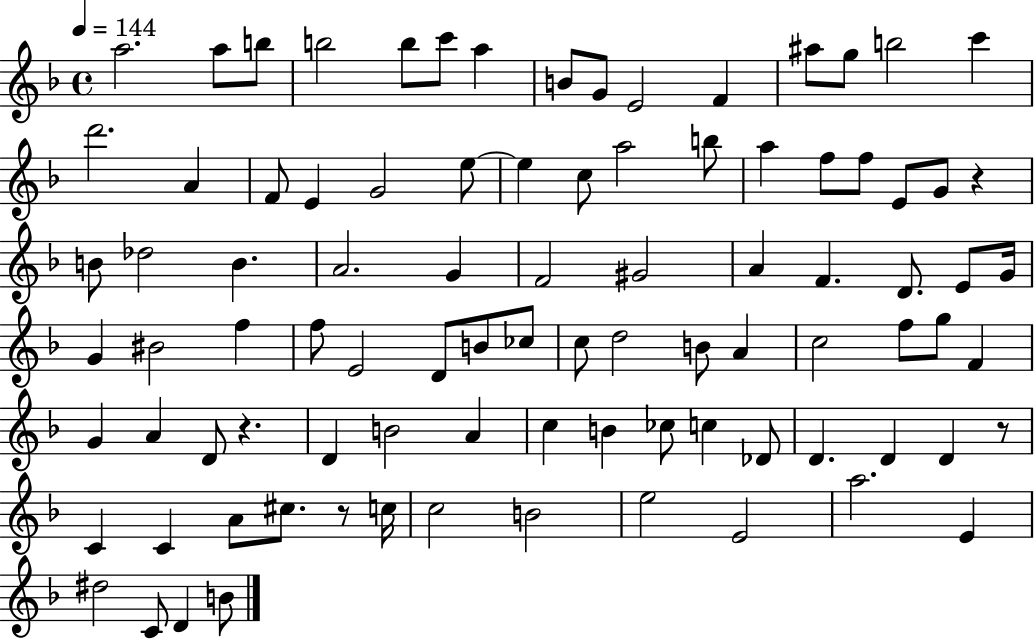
A5/h. A5/e B5/e B5/h B5/e C6/e A5/q B4/e G4/e E4/h F4/q A#5/e G5/e B5/h C6/q D6/h. A4/q F4/e E4/q G4/h E5/e E5/q C5/e A5/h B5/e A5/q F5/e F5/e E4/e G4/e R/q B4/e Db5/h B4/q. A4/h. G4/q F4/h G#4/h A4/q F4/q. D4/e. E4/e G4/s G4/q B#4/h F5/q F5/e E4/h D4/e B4/e Cb5/e C5/e D5/h B4/e A4/q C5/h F5/e G5/e F4/q G4/q A4/q D4/e R/q. D4/q B4/h A4/q C5/q B4/q Cb5/e C5/q Db4/e D4/q. D4/q D4/q R/e C4/q C4/q A4/e C#5/e. R/e C5/s C5/h B4/h E5/h E4/h A5/h. E4/q D#5/h C4/e D4/q B4/e